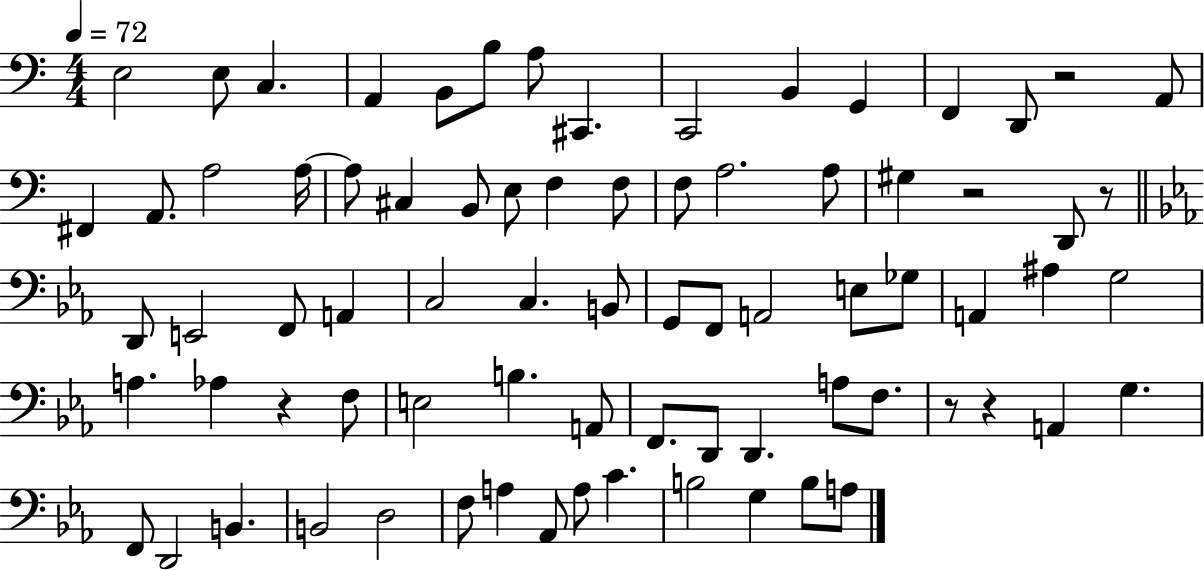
E3/h E3/e C3/q. A2/q B2/e B3/e A3/e C#2/q. C2/h B2/q G2/q F2/q D2/e R/h A2/e F#2/q A2/e. A3/h A3/s A3/e C#3/q B2/e E3/e F3/q F3/e F3/e A3/h. A3/e G#3/q R/h D2/e R/e D2/e E2/h F2/e A2/q C3/h C3/q. B2/e G2/e F2/e A2/h E3/e Gb3/e A2/q A#3/q G3/h A3/q. Ab3/q R/q F3/e E3/h B3/q. A2/e F2/e. D2/e D2/q. A3/e F3/e. R/e R/q A2/q G3/q. F2/e D2/h B2/q. B2/h D3/h F3/e A3/q Ab2/e A3/e C4/q. B3/h G3/q B3/e A3/e